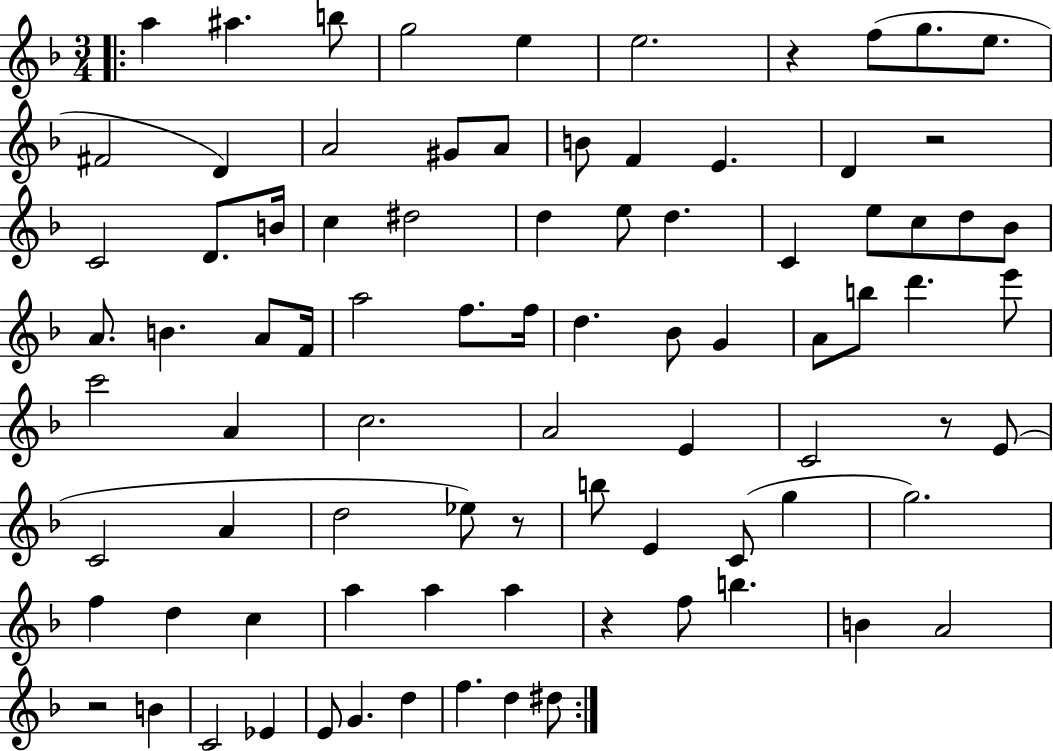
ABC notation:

X:1
T:
M:3/4
L:1/8
K:F
|: a2 ^a3 =b | g4 e2 | e6 | z2 (f g3/2 e3/2 |
^F4 D2) | A4 ^G A | =B F2 E3 | D2 z4 |
C4 D3/2 =B/2 | c2 ^d4 | d2 e d3 | C2 e c d B |
A3/2 =B3 A F/2 | a4 f3/2 f/2 | d3 B G2 | A =b d'3 e' |
c'4 A2 | c6 | A4 E2 | C4 z (E |
C4 A2 | d4 _e) z | =b E2 (C g2 | g6) |
f2 d2 c2 | a2 a2 a2 | z2 f =b3 | =B2 A4 |
z4 =B2 | C4 _E2 | E G3 d2 | f3 d2 ^d :|